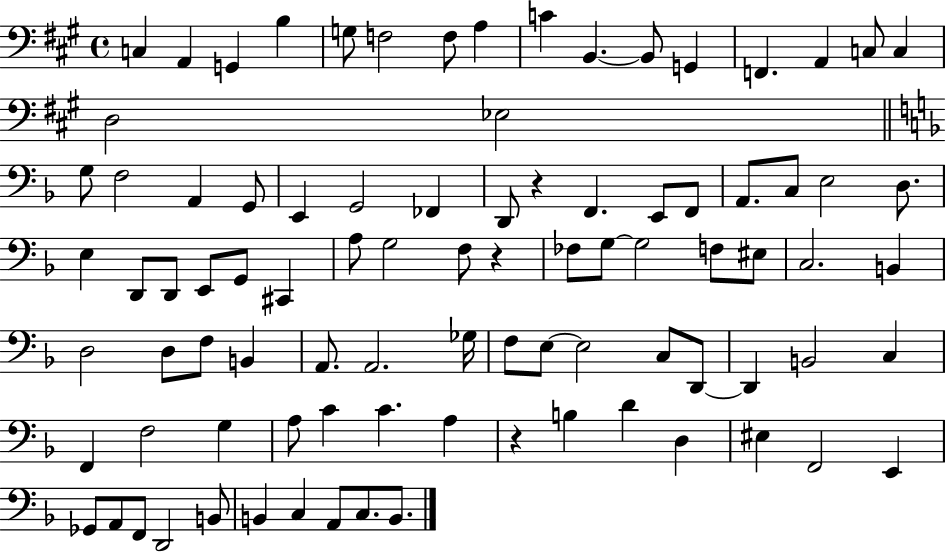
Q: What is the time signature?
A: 4/4